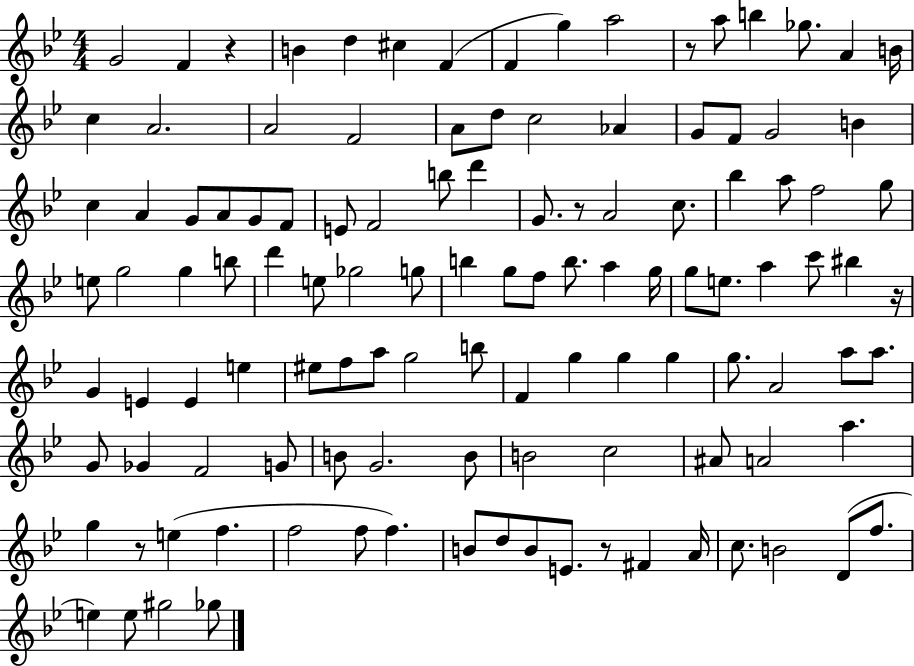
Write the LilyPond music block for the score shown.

{
  \clef treble
  \numericTimeSignature
  \time 4/4
  \key bes \major
  g'2 f'4 r4 | b'4 d''4 cis''4 f'4( | f'4 g''4) a''2 | r8 a''8 b''4 ges''8. a'4 b'16 | \break c''4 a'2. | a'2 f'2 | a'8 d''8 c''2 aes'4 | g'8 f'8 g'2 b'4 | \break c''4 a'4 g'8 a'8 g'8 f'8 | e'8 f'2 b''8 d'''4 | g'8. r8 a'2 c''8. | bes''4 a''8 f''2 g''8 | \break e''8 g''2 g''4 b''8 | d'''4 e''8 ges''2 g''8 | b''4 g''8 f''8 b''8. a''4 g''16 | g''8 e''8. a''4 c'''8 bis''4 r16 | \break g'4 e'4 e'4 e''4 | eis''8 f''8 a''8 g''2 b''8 | f'4 g''4 g''4 g''4 | g''8. a'2 a''8 a''8. | \break g'8 ges'4 f'2 g'8 | b'8 g'2. b'8 | b'2 c''2 | ais'8 a'2 a''4. | \break g''4 r8 e''4( f''4. | f''2 f''8 f''4.) | b'8 d''8 b'8 e'8. r8 fis'4 a'16 | c''8. b'2 d'8( f''8. | \break e''4) e''8 gis''2 ges''8 | \bar "|."
}